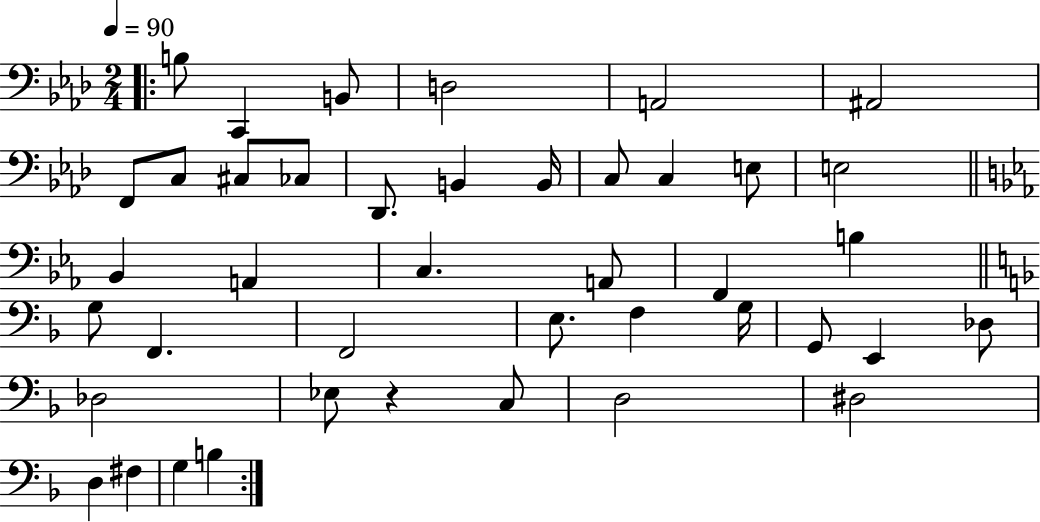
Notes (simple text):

B3/e C2/q B2/e D3/h A2/h A#2/h F2/e C3/e C#3/e Cb3/e Db2/e. B2/q B2/s C3/e C3/q E3/e E3/h Bb2/q A2/q C3/q. A2/e F2/q B3/q G3/e F2/q. F2/h E3/e. F3/q G3/s G2/e E2/q Db3/e Db3/h Eb3/e R/q C3/e D3/h D#3/h D3/q F#3/q G3/q B3/q